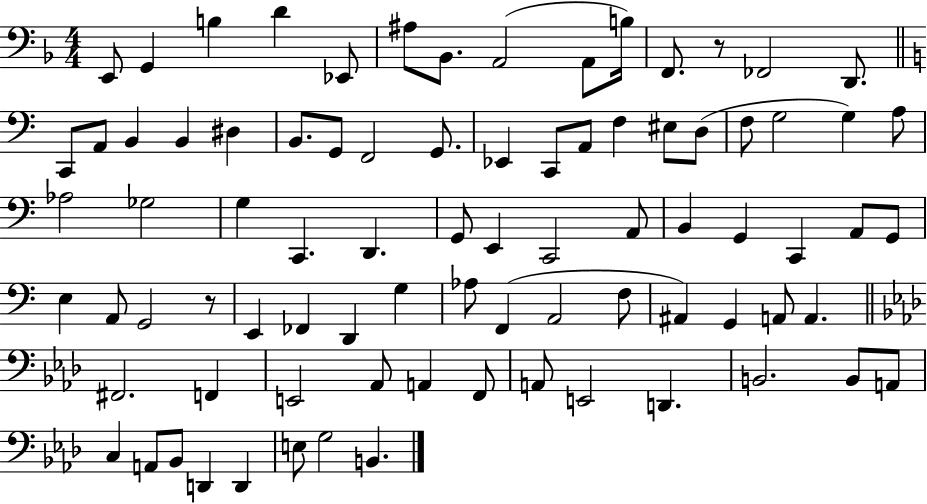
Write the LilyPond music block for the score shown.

{
  \clef bass
  \numericTimeSignature
  \time 4/4
  \key f \major
  e,8 g,4 b4 d'4 ees,8 | ais8 bes,8. a,2( a,8 b16) | f,8. r8 fes,2 d,8. | \bar "||" \break \key c \major c,8 a,8 b,4 b,4 dis4 | b,8. g,8 f,2 g,8. | ees,4 c,8 a,8 f4 eis8 d8( | f8 g2 g4) a8 | \break aes2 ges2 | g4 c,4. d,4. | g,8 e,4 c,2 a,8 | b,4 g,4 c,4 a,8 g,8 | \break e4 a,8 g,2 r8 | e,4 fes,4 d,4 g4 | aes8 f,4( a,2 f8 | ais,4) g,4 a,8 a,4. | \break \bar "||" \break \key aes \major fis,2. f,4 | e,2 aes,8 a,4 f,8 | a,8 e,2 d,4. | b,2. b,8 a,8 | \break c4 a,8 bes,8 d,4 d,4 | e8 g2 b,4. | \bar "|."
}